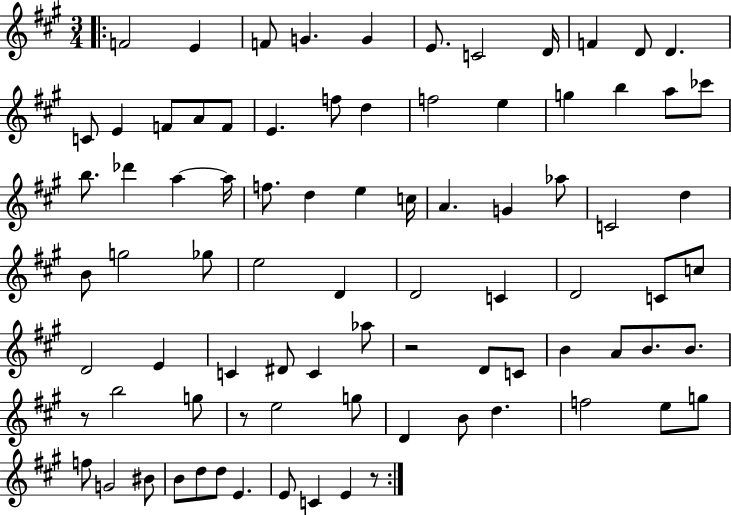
X:1
T:
M:3/4
L:1/8
K:A
|: =F4 E2 | =F =G3 =G2 | E3/2 =C4 D/2 | =F2 D D3 |
=C E2 =F A =F | E3 =f d2 | =f4 e2 | =g2 b2 a _c' |
b3/2 _d'2 a2- a/2 | =f3/2 d2 e2 =c/2 | A3 =G2 _a | =C4 d2 |
B =g4 _g | e4 D2 | D4 =C2 | D4 =C =c |
D4 E2 | =C2 ^D =C2 _a | z4 D =C | B2 A B3/2 B3/2 |
z b4 =g | z e4 =g | D2 B d3 | =f4 e =g |
=f =G4 ^B | B d d E3 | E =C2 E2 z :|